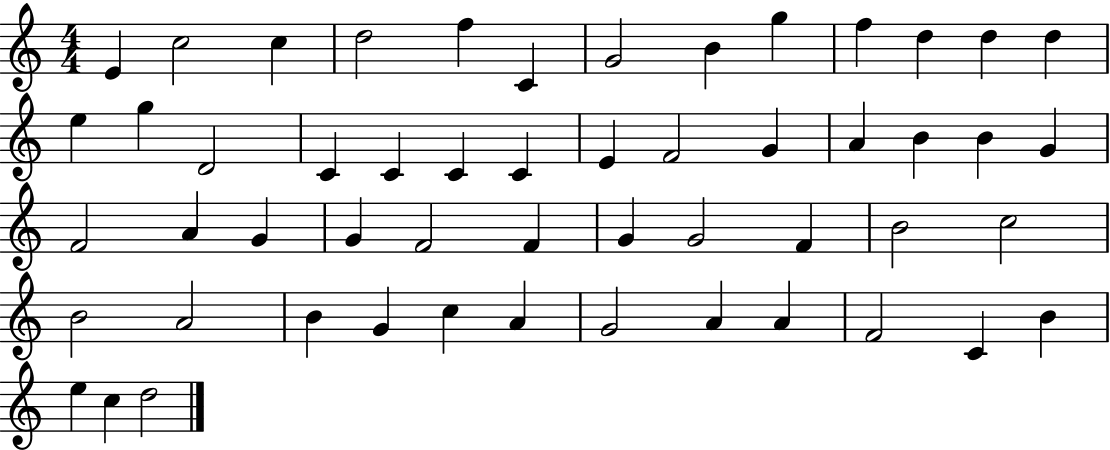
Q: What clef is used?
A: treble